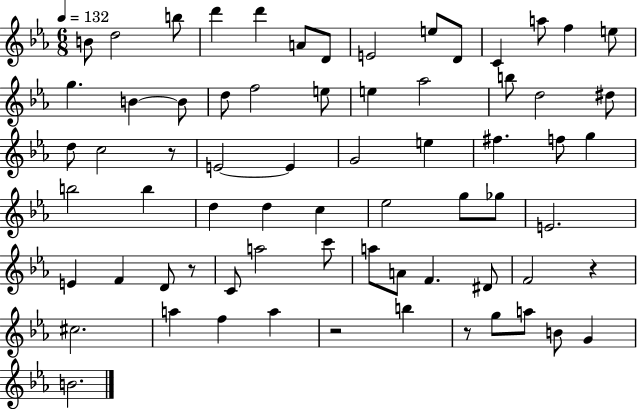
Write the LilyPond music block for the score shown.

{
  \clef treble
  \numericTimeSignature
  \time 6/8
  \key ees \major
  \tempo 4 = 132
  b'8 d''2 b''8 | d'''4 d'''4 a'8 d'8 | e'2 e''8 d'8 | c'4 a''8 f''4 e''8 | \break g''4. b'4~ b'8 | d''8 f''2 e''8 | e''4 aes''2 | b''8 d''2 dis''8 | \break d''8 c''2 r8 | e'2~ e'4 | g'2 e''4 | fis''4. f''8 g''4 | \break b''2 b''4 | d''4 d''4 c''4 | ees''2 g''8 ges''8 | e'2. | \break e'4 f'4 d'8 r8 | c'8 a''2 c'''8 | a''8 a'8 f'4. dis'8 | f'2 r4 | \break cis''2. | a''4 f''4 a''4 | r2 b''4 | r8 g''8 a''8 b'8 g'4 | \break b'2. | \bar "|."
}